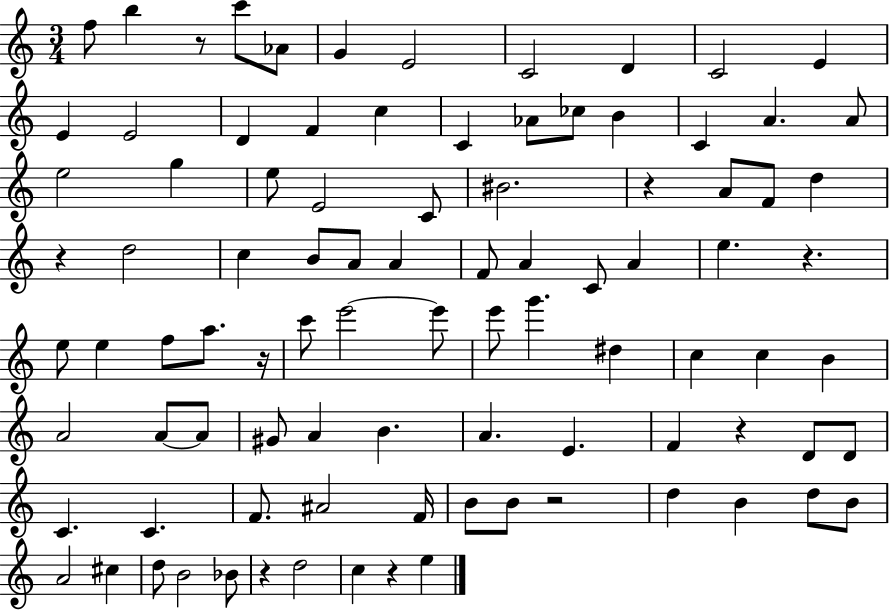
{
  \clef treble
  \numericTimeSignature
  \time 3/4
  \key c \major
  f''8 b''4 r8 c'''8 aes'8 | g'4 e'2 | c'2 d'4 | c'2 e'4 | \break e'4 e'2 | d'4 f'4 c''4 | c'4 aes'8 ces''8 b'4 | c'4 a'4. a'8 | \break e''2 g''4 | e''8 e'2 c'8 | bis'2. | r4 a'8 f'8 d''4 | \break r4 d''2 | c''4 b'8 a'8 a'4 | f'8 a'4 c'8 a'4 | e''4. r4. | \break e''8 e''4 f''8 a''8. r16 | c'''8 e'''2~ e'''8 | e'''8 g'''4. dis''4 | c''4 c''4 b'4 | \break a'2 a'8~ a'8 | gis'8 a'4 b'4. | a'4. e'4. | f'4 r4 d'8 d'8 | \break c'4. c'4. | f'8. ais'2 f'16 | b'8 b'8 r2 | d''4 b'4 d''8 b'8 | \break a'2 cis''4 | d''8 b'2 bes'8 | r4 d''2 | c''4 r4 e''4 | \break \bar "|."
}